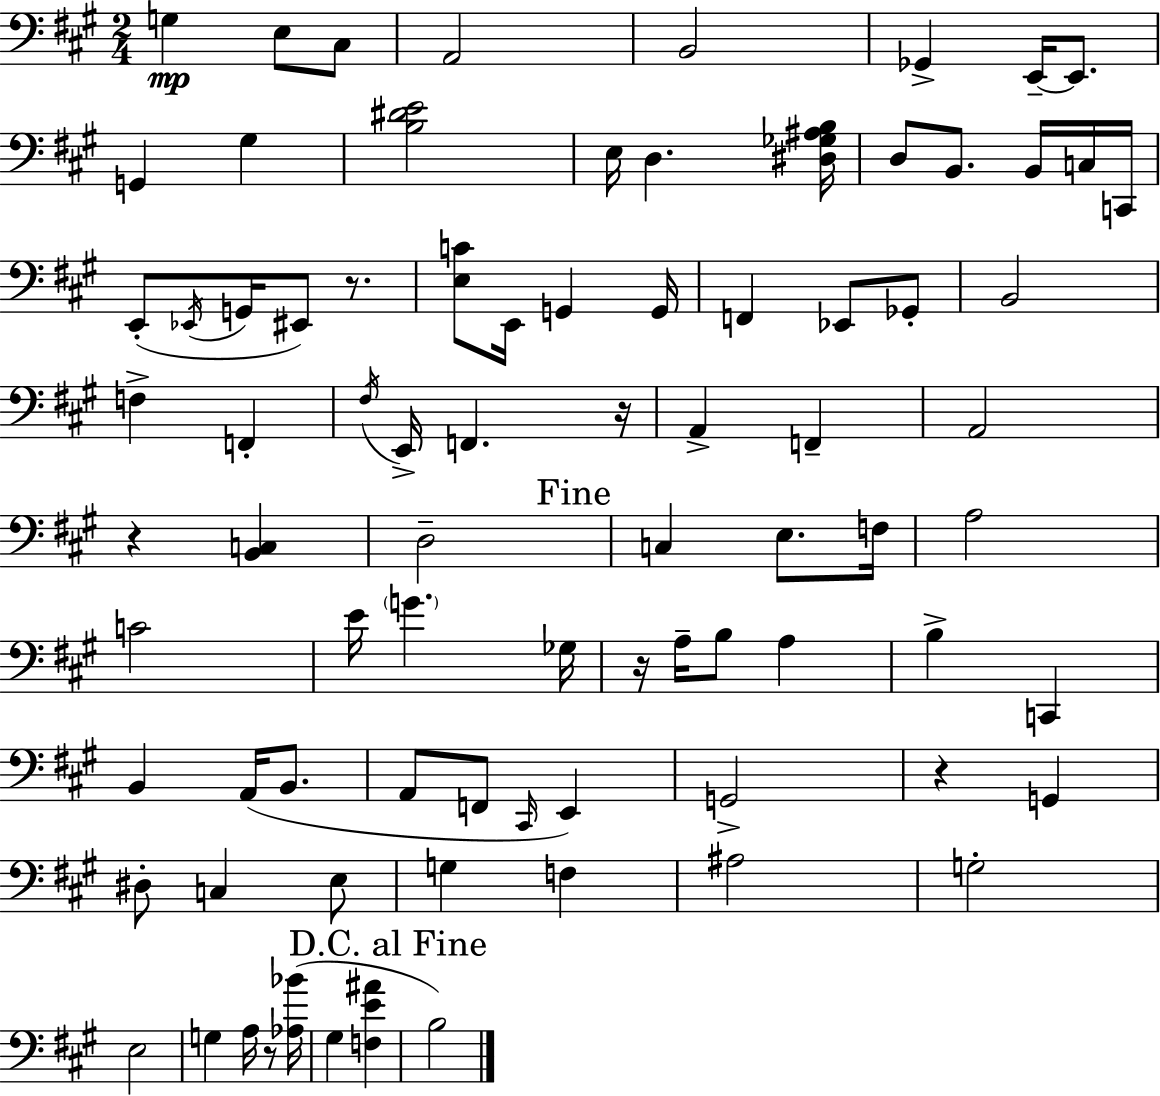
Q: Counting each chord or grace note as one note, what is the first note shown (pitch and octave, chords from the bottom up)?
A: G3